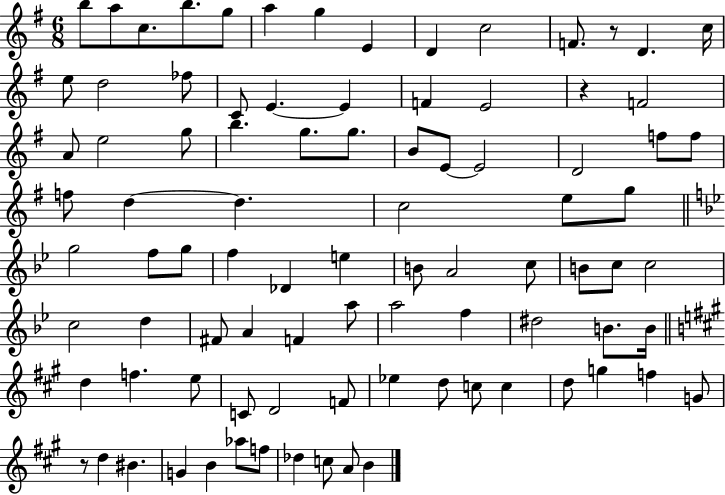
B5/e A5/e C5/e. B5/e. G5/e A5/q G5/q E4/q D4/q C5/h F4/e. R/e D4/q. C5/s E5/e D5/h Fb5/e C4/e E4/q. E4/q F4/q E4/h R/q F4/h A4/e E5/h G5/e B5/q. G5/e. G5/e. B4/e E4/e E4/h D4/h F5/e F5/e F5/e D5/q D5/q. C5/h E5/e G5/e G5/h F5/e G5/e F5/q Db4/q E5/q B4/e A4/h C5/e B4/e C5/e C5/h C5/h D5/q F#4/e A4/q F4/q A5/e A5/h F5/q D#5/h B4/e. B4/s D5/q F5/q. E5/e C4/e D4/h F4/e Eb5/q D5/e C5/e C5/q D5/e G5/q F5/q G4/e R/e D5/q B#4/q. G4/q B4/q Ab5/e F5/e Db5/q C5/e A4/e B4/q